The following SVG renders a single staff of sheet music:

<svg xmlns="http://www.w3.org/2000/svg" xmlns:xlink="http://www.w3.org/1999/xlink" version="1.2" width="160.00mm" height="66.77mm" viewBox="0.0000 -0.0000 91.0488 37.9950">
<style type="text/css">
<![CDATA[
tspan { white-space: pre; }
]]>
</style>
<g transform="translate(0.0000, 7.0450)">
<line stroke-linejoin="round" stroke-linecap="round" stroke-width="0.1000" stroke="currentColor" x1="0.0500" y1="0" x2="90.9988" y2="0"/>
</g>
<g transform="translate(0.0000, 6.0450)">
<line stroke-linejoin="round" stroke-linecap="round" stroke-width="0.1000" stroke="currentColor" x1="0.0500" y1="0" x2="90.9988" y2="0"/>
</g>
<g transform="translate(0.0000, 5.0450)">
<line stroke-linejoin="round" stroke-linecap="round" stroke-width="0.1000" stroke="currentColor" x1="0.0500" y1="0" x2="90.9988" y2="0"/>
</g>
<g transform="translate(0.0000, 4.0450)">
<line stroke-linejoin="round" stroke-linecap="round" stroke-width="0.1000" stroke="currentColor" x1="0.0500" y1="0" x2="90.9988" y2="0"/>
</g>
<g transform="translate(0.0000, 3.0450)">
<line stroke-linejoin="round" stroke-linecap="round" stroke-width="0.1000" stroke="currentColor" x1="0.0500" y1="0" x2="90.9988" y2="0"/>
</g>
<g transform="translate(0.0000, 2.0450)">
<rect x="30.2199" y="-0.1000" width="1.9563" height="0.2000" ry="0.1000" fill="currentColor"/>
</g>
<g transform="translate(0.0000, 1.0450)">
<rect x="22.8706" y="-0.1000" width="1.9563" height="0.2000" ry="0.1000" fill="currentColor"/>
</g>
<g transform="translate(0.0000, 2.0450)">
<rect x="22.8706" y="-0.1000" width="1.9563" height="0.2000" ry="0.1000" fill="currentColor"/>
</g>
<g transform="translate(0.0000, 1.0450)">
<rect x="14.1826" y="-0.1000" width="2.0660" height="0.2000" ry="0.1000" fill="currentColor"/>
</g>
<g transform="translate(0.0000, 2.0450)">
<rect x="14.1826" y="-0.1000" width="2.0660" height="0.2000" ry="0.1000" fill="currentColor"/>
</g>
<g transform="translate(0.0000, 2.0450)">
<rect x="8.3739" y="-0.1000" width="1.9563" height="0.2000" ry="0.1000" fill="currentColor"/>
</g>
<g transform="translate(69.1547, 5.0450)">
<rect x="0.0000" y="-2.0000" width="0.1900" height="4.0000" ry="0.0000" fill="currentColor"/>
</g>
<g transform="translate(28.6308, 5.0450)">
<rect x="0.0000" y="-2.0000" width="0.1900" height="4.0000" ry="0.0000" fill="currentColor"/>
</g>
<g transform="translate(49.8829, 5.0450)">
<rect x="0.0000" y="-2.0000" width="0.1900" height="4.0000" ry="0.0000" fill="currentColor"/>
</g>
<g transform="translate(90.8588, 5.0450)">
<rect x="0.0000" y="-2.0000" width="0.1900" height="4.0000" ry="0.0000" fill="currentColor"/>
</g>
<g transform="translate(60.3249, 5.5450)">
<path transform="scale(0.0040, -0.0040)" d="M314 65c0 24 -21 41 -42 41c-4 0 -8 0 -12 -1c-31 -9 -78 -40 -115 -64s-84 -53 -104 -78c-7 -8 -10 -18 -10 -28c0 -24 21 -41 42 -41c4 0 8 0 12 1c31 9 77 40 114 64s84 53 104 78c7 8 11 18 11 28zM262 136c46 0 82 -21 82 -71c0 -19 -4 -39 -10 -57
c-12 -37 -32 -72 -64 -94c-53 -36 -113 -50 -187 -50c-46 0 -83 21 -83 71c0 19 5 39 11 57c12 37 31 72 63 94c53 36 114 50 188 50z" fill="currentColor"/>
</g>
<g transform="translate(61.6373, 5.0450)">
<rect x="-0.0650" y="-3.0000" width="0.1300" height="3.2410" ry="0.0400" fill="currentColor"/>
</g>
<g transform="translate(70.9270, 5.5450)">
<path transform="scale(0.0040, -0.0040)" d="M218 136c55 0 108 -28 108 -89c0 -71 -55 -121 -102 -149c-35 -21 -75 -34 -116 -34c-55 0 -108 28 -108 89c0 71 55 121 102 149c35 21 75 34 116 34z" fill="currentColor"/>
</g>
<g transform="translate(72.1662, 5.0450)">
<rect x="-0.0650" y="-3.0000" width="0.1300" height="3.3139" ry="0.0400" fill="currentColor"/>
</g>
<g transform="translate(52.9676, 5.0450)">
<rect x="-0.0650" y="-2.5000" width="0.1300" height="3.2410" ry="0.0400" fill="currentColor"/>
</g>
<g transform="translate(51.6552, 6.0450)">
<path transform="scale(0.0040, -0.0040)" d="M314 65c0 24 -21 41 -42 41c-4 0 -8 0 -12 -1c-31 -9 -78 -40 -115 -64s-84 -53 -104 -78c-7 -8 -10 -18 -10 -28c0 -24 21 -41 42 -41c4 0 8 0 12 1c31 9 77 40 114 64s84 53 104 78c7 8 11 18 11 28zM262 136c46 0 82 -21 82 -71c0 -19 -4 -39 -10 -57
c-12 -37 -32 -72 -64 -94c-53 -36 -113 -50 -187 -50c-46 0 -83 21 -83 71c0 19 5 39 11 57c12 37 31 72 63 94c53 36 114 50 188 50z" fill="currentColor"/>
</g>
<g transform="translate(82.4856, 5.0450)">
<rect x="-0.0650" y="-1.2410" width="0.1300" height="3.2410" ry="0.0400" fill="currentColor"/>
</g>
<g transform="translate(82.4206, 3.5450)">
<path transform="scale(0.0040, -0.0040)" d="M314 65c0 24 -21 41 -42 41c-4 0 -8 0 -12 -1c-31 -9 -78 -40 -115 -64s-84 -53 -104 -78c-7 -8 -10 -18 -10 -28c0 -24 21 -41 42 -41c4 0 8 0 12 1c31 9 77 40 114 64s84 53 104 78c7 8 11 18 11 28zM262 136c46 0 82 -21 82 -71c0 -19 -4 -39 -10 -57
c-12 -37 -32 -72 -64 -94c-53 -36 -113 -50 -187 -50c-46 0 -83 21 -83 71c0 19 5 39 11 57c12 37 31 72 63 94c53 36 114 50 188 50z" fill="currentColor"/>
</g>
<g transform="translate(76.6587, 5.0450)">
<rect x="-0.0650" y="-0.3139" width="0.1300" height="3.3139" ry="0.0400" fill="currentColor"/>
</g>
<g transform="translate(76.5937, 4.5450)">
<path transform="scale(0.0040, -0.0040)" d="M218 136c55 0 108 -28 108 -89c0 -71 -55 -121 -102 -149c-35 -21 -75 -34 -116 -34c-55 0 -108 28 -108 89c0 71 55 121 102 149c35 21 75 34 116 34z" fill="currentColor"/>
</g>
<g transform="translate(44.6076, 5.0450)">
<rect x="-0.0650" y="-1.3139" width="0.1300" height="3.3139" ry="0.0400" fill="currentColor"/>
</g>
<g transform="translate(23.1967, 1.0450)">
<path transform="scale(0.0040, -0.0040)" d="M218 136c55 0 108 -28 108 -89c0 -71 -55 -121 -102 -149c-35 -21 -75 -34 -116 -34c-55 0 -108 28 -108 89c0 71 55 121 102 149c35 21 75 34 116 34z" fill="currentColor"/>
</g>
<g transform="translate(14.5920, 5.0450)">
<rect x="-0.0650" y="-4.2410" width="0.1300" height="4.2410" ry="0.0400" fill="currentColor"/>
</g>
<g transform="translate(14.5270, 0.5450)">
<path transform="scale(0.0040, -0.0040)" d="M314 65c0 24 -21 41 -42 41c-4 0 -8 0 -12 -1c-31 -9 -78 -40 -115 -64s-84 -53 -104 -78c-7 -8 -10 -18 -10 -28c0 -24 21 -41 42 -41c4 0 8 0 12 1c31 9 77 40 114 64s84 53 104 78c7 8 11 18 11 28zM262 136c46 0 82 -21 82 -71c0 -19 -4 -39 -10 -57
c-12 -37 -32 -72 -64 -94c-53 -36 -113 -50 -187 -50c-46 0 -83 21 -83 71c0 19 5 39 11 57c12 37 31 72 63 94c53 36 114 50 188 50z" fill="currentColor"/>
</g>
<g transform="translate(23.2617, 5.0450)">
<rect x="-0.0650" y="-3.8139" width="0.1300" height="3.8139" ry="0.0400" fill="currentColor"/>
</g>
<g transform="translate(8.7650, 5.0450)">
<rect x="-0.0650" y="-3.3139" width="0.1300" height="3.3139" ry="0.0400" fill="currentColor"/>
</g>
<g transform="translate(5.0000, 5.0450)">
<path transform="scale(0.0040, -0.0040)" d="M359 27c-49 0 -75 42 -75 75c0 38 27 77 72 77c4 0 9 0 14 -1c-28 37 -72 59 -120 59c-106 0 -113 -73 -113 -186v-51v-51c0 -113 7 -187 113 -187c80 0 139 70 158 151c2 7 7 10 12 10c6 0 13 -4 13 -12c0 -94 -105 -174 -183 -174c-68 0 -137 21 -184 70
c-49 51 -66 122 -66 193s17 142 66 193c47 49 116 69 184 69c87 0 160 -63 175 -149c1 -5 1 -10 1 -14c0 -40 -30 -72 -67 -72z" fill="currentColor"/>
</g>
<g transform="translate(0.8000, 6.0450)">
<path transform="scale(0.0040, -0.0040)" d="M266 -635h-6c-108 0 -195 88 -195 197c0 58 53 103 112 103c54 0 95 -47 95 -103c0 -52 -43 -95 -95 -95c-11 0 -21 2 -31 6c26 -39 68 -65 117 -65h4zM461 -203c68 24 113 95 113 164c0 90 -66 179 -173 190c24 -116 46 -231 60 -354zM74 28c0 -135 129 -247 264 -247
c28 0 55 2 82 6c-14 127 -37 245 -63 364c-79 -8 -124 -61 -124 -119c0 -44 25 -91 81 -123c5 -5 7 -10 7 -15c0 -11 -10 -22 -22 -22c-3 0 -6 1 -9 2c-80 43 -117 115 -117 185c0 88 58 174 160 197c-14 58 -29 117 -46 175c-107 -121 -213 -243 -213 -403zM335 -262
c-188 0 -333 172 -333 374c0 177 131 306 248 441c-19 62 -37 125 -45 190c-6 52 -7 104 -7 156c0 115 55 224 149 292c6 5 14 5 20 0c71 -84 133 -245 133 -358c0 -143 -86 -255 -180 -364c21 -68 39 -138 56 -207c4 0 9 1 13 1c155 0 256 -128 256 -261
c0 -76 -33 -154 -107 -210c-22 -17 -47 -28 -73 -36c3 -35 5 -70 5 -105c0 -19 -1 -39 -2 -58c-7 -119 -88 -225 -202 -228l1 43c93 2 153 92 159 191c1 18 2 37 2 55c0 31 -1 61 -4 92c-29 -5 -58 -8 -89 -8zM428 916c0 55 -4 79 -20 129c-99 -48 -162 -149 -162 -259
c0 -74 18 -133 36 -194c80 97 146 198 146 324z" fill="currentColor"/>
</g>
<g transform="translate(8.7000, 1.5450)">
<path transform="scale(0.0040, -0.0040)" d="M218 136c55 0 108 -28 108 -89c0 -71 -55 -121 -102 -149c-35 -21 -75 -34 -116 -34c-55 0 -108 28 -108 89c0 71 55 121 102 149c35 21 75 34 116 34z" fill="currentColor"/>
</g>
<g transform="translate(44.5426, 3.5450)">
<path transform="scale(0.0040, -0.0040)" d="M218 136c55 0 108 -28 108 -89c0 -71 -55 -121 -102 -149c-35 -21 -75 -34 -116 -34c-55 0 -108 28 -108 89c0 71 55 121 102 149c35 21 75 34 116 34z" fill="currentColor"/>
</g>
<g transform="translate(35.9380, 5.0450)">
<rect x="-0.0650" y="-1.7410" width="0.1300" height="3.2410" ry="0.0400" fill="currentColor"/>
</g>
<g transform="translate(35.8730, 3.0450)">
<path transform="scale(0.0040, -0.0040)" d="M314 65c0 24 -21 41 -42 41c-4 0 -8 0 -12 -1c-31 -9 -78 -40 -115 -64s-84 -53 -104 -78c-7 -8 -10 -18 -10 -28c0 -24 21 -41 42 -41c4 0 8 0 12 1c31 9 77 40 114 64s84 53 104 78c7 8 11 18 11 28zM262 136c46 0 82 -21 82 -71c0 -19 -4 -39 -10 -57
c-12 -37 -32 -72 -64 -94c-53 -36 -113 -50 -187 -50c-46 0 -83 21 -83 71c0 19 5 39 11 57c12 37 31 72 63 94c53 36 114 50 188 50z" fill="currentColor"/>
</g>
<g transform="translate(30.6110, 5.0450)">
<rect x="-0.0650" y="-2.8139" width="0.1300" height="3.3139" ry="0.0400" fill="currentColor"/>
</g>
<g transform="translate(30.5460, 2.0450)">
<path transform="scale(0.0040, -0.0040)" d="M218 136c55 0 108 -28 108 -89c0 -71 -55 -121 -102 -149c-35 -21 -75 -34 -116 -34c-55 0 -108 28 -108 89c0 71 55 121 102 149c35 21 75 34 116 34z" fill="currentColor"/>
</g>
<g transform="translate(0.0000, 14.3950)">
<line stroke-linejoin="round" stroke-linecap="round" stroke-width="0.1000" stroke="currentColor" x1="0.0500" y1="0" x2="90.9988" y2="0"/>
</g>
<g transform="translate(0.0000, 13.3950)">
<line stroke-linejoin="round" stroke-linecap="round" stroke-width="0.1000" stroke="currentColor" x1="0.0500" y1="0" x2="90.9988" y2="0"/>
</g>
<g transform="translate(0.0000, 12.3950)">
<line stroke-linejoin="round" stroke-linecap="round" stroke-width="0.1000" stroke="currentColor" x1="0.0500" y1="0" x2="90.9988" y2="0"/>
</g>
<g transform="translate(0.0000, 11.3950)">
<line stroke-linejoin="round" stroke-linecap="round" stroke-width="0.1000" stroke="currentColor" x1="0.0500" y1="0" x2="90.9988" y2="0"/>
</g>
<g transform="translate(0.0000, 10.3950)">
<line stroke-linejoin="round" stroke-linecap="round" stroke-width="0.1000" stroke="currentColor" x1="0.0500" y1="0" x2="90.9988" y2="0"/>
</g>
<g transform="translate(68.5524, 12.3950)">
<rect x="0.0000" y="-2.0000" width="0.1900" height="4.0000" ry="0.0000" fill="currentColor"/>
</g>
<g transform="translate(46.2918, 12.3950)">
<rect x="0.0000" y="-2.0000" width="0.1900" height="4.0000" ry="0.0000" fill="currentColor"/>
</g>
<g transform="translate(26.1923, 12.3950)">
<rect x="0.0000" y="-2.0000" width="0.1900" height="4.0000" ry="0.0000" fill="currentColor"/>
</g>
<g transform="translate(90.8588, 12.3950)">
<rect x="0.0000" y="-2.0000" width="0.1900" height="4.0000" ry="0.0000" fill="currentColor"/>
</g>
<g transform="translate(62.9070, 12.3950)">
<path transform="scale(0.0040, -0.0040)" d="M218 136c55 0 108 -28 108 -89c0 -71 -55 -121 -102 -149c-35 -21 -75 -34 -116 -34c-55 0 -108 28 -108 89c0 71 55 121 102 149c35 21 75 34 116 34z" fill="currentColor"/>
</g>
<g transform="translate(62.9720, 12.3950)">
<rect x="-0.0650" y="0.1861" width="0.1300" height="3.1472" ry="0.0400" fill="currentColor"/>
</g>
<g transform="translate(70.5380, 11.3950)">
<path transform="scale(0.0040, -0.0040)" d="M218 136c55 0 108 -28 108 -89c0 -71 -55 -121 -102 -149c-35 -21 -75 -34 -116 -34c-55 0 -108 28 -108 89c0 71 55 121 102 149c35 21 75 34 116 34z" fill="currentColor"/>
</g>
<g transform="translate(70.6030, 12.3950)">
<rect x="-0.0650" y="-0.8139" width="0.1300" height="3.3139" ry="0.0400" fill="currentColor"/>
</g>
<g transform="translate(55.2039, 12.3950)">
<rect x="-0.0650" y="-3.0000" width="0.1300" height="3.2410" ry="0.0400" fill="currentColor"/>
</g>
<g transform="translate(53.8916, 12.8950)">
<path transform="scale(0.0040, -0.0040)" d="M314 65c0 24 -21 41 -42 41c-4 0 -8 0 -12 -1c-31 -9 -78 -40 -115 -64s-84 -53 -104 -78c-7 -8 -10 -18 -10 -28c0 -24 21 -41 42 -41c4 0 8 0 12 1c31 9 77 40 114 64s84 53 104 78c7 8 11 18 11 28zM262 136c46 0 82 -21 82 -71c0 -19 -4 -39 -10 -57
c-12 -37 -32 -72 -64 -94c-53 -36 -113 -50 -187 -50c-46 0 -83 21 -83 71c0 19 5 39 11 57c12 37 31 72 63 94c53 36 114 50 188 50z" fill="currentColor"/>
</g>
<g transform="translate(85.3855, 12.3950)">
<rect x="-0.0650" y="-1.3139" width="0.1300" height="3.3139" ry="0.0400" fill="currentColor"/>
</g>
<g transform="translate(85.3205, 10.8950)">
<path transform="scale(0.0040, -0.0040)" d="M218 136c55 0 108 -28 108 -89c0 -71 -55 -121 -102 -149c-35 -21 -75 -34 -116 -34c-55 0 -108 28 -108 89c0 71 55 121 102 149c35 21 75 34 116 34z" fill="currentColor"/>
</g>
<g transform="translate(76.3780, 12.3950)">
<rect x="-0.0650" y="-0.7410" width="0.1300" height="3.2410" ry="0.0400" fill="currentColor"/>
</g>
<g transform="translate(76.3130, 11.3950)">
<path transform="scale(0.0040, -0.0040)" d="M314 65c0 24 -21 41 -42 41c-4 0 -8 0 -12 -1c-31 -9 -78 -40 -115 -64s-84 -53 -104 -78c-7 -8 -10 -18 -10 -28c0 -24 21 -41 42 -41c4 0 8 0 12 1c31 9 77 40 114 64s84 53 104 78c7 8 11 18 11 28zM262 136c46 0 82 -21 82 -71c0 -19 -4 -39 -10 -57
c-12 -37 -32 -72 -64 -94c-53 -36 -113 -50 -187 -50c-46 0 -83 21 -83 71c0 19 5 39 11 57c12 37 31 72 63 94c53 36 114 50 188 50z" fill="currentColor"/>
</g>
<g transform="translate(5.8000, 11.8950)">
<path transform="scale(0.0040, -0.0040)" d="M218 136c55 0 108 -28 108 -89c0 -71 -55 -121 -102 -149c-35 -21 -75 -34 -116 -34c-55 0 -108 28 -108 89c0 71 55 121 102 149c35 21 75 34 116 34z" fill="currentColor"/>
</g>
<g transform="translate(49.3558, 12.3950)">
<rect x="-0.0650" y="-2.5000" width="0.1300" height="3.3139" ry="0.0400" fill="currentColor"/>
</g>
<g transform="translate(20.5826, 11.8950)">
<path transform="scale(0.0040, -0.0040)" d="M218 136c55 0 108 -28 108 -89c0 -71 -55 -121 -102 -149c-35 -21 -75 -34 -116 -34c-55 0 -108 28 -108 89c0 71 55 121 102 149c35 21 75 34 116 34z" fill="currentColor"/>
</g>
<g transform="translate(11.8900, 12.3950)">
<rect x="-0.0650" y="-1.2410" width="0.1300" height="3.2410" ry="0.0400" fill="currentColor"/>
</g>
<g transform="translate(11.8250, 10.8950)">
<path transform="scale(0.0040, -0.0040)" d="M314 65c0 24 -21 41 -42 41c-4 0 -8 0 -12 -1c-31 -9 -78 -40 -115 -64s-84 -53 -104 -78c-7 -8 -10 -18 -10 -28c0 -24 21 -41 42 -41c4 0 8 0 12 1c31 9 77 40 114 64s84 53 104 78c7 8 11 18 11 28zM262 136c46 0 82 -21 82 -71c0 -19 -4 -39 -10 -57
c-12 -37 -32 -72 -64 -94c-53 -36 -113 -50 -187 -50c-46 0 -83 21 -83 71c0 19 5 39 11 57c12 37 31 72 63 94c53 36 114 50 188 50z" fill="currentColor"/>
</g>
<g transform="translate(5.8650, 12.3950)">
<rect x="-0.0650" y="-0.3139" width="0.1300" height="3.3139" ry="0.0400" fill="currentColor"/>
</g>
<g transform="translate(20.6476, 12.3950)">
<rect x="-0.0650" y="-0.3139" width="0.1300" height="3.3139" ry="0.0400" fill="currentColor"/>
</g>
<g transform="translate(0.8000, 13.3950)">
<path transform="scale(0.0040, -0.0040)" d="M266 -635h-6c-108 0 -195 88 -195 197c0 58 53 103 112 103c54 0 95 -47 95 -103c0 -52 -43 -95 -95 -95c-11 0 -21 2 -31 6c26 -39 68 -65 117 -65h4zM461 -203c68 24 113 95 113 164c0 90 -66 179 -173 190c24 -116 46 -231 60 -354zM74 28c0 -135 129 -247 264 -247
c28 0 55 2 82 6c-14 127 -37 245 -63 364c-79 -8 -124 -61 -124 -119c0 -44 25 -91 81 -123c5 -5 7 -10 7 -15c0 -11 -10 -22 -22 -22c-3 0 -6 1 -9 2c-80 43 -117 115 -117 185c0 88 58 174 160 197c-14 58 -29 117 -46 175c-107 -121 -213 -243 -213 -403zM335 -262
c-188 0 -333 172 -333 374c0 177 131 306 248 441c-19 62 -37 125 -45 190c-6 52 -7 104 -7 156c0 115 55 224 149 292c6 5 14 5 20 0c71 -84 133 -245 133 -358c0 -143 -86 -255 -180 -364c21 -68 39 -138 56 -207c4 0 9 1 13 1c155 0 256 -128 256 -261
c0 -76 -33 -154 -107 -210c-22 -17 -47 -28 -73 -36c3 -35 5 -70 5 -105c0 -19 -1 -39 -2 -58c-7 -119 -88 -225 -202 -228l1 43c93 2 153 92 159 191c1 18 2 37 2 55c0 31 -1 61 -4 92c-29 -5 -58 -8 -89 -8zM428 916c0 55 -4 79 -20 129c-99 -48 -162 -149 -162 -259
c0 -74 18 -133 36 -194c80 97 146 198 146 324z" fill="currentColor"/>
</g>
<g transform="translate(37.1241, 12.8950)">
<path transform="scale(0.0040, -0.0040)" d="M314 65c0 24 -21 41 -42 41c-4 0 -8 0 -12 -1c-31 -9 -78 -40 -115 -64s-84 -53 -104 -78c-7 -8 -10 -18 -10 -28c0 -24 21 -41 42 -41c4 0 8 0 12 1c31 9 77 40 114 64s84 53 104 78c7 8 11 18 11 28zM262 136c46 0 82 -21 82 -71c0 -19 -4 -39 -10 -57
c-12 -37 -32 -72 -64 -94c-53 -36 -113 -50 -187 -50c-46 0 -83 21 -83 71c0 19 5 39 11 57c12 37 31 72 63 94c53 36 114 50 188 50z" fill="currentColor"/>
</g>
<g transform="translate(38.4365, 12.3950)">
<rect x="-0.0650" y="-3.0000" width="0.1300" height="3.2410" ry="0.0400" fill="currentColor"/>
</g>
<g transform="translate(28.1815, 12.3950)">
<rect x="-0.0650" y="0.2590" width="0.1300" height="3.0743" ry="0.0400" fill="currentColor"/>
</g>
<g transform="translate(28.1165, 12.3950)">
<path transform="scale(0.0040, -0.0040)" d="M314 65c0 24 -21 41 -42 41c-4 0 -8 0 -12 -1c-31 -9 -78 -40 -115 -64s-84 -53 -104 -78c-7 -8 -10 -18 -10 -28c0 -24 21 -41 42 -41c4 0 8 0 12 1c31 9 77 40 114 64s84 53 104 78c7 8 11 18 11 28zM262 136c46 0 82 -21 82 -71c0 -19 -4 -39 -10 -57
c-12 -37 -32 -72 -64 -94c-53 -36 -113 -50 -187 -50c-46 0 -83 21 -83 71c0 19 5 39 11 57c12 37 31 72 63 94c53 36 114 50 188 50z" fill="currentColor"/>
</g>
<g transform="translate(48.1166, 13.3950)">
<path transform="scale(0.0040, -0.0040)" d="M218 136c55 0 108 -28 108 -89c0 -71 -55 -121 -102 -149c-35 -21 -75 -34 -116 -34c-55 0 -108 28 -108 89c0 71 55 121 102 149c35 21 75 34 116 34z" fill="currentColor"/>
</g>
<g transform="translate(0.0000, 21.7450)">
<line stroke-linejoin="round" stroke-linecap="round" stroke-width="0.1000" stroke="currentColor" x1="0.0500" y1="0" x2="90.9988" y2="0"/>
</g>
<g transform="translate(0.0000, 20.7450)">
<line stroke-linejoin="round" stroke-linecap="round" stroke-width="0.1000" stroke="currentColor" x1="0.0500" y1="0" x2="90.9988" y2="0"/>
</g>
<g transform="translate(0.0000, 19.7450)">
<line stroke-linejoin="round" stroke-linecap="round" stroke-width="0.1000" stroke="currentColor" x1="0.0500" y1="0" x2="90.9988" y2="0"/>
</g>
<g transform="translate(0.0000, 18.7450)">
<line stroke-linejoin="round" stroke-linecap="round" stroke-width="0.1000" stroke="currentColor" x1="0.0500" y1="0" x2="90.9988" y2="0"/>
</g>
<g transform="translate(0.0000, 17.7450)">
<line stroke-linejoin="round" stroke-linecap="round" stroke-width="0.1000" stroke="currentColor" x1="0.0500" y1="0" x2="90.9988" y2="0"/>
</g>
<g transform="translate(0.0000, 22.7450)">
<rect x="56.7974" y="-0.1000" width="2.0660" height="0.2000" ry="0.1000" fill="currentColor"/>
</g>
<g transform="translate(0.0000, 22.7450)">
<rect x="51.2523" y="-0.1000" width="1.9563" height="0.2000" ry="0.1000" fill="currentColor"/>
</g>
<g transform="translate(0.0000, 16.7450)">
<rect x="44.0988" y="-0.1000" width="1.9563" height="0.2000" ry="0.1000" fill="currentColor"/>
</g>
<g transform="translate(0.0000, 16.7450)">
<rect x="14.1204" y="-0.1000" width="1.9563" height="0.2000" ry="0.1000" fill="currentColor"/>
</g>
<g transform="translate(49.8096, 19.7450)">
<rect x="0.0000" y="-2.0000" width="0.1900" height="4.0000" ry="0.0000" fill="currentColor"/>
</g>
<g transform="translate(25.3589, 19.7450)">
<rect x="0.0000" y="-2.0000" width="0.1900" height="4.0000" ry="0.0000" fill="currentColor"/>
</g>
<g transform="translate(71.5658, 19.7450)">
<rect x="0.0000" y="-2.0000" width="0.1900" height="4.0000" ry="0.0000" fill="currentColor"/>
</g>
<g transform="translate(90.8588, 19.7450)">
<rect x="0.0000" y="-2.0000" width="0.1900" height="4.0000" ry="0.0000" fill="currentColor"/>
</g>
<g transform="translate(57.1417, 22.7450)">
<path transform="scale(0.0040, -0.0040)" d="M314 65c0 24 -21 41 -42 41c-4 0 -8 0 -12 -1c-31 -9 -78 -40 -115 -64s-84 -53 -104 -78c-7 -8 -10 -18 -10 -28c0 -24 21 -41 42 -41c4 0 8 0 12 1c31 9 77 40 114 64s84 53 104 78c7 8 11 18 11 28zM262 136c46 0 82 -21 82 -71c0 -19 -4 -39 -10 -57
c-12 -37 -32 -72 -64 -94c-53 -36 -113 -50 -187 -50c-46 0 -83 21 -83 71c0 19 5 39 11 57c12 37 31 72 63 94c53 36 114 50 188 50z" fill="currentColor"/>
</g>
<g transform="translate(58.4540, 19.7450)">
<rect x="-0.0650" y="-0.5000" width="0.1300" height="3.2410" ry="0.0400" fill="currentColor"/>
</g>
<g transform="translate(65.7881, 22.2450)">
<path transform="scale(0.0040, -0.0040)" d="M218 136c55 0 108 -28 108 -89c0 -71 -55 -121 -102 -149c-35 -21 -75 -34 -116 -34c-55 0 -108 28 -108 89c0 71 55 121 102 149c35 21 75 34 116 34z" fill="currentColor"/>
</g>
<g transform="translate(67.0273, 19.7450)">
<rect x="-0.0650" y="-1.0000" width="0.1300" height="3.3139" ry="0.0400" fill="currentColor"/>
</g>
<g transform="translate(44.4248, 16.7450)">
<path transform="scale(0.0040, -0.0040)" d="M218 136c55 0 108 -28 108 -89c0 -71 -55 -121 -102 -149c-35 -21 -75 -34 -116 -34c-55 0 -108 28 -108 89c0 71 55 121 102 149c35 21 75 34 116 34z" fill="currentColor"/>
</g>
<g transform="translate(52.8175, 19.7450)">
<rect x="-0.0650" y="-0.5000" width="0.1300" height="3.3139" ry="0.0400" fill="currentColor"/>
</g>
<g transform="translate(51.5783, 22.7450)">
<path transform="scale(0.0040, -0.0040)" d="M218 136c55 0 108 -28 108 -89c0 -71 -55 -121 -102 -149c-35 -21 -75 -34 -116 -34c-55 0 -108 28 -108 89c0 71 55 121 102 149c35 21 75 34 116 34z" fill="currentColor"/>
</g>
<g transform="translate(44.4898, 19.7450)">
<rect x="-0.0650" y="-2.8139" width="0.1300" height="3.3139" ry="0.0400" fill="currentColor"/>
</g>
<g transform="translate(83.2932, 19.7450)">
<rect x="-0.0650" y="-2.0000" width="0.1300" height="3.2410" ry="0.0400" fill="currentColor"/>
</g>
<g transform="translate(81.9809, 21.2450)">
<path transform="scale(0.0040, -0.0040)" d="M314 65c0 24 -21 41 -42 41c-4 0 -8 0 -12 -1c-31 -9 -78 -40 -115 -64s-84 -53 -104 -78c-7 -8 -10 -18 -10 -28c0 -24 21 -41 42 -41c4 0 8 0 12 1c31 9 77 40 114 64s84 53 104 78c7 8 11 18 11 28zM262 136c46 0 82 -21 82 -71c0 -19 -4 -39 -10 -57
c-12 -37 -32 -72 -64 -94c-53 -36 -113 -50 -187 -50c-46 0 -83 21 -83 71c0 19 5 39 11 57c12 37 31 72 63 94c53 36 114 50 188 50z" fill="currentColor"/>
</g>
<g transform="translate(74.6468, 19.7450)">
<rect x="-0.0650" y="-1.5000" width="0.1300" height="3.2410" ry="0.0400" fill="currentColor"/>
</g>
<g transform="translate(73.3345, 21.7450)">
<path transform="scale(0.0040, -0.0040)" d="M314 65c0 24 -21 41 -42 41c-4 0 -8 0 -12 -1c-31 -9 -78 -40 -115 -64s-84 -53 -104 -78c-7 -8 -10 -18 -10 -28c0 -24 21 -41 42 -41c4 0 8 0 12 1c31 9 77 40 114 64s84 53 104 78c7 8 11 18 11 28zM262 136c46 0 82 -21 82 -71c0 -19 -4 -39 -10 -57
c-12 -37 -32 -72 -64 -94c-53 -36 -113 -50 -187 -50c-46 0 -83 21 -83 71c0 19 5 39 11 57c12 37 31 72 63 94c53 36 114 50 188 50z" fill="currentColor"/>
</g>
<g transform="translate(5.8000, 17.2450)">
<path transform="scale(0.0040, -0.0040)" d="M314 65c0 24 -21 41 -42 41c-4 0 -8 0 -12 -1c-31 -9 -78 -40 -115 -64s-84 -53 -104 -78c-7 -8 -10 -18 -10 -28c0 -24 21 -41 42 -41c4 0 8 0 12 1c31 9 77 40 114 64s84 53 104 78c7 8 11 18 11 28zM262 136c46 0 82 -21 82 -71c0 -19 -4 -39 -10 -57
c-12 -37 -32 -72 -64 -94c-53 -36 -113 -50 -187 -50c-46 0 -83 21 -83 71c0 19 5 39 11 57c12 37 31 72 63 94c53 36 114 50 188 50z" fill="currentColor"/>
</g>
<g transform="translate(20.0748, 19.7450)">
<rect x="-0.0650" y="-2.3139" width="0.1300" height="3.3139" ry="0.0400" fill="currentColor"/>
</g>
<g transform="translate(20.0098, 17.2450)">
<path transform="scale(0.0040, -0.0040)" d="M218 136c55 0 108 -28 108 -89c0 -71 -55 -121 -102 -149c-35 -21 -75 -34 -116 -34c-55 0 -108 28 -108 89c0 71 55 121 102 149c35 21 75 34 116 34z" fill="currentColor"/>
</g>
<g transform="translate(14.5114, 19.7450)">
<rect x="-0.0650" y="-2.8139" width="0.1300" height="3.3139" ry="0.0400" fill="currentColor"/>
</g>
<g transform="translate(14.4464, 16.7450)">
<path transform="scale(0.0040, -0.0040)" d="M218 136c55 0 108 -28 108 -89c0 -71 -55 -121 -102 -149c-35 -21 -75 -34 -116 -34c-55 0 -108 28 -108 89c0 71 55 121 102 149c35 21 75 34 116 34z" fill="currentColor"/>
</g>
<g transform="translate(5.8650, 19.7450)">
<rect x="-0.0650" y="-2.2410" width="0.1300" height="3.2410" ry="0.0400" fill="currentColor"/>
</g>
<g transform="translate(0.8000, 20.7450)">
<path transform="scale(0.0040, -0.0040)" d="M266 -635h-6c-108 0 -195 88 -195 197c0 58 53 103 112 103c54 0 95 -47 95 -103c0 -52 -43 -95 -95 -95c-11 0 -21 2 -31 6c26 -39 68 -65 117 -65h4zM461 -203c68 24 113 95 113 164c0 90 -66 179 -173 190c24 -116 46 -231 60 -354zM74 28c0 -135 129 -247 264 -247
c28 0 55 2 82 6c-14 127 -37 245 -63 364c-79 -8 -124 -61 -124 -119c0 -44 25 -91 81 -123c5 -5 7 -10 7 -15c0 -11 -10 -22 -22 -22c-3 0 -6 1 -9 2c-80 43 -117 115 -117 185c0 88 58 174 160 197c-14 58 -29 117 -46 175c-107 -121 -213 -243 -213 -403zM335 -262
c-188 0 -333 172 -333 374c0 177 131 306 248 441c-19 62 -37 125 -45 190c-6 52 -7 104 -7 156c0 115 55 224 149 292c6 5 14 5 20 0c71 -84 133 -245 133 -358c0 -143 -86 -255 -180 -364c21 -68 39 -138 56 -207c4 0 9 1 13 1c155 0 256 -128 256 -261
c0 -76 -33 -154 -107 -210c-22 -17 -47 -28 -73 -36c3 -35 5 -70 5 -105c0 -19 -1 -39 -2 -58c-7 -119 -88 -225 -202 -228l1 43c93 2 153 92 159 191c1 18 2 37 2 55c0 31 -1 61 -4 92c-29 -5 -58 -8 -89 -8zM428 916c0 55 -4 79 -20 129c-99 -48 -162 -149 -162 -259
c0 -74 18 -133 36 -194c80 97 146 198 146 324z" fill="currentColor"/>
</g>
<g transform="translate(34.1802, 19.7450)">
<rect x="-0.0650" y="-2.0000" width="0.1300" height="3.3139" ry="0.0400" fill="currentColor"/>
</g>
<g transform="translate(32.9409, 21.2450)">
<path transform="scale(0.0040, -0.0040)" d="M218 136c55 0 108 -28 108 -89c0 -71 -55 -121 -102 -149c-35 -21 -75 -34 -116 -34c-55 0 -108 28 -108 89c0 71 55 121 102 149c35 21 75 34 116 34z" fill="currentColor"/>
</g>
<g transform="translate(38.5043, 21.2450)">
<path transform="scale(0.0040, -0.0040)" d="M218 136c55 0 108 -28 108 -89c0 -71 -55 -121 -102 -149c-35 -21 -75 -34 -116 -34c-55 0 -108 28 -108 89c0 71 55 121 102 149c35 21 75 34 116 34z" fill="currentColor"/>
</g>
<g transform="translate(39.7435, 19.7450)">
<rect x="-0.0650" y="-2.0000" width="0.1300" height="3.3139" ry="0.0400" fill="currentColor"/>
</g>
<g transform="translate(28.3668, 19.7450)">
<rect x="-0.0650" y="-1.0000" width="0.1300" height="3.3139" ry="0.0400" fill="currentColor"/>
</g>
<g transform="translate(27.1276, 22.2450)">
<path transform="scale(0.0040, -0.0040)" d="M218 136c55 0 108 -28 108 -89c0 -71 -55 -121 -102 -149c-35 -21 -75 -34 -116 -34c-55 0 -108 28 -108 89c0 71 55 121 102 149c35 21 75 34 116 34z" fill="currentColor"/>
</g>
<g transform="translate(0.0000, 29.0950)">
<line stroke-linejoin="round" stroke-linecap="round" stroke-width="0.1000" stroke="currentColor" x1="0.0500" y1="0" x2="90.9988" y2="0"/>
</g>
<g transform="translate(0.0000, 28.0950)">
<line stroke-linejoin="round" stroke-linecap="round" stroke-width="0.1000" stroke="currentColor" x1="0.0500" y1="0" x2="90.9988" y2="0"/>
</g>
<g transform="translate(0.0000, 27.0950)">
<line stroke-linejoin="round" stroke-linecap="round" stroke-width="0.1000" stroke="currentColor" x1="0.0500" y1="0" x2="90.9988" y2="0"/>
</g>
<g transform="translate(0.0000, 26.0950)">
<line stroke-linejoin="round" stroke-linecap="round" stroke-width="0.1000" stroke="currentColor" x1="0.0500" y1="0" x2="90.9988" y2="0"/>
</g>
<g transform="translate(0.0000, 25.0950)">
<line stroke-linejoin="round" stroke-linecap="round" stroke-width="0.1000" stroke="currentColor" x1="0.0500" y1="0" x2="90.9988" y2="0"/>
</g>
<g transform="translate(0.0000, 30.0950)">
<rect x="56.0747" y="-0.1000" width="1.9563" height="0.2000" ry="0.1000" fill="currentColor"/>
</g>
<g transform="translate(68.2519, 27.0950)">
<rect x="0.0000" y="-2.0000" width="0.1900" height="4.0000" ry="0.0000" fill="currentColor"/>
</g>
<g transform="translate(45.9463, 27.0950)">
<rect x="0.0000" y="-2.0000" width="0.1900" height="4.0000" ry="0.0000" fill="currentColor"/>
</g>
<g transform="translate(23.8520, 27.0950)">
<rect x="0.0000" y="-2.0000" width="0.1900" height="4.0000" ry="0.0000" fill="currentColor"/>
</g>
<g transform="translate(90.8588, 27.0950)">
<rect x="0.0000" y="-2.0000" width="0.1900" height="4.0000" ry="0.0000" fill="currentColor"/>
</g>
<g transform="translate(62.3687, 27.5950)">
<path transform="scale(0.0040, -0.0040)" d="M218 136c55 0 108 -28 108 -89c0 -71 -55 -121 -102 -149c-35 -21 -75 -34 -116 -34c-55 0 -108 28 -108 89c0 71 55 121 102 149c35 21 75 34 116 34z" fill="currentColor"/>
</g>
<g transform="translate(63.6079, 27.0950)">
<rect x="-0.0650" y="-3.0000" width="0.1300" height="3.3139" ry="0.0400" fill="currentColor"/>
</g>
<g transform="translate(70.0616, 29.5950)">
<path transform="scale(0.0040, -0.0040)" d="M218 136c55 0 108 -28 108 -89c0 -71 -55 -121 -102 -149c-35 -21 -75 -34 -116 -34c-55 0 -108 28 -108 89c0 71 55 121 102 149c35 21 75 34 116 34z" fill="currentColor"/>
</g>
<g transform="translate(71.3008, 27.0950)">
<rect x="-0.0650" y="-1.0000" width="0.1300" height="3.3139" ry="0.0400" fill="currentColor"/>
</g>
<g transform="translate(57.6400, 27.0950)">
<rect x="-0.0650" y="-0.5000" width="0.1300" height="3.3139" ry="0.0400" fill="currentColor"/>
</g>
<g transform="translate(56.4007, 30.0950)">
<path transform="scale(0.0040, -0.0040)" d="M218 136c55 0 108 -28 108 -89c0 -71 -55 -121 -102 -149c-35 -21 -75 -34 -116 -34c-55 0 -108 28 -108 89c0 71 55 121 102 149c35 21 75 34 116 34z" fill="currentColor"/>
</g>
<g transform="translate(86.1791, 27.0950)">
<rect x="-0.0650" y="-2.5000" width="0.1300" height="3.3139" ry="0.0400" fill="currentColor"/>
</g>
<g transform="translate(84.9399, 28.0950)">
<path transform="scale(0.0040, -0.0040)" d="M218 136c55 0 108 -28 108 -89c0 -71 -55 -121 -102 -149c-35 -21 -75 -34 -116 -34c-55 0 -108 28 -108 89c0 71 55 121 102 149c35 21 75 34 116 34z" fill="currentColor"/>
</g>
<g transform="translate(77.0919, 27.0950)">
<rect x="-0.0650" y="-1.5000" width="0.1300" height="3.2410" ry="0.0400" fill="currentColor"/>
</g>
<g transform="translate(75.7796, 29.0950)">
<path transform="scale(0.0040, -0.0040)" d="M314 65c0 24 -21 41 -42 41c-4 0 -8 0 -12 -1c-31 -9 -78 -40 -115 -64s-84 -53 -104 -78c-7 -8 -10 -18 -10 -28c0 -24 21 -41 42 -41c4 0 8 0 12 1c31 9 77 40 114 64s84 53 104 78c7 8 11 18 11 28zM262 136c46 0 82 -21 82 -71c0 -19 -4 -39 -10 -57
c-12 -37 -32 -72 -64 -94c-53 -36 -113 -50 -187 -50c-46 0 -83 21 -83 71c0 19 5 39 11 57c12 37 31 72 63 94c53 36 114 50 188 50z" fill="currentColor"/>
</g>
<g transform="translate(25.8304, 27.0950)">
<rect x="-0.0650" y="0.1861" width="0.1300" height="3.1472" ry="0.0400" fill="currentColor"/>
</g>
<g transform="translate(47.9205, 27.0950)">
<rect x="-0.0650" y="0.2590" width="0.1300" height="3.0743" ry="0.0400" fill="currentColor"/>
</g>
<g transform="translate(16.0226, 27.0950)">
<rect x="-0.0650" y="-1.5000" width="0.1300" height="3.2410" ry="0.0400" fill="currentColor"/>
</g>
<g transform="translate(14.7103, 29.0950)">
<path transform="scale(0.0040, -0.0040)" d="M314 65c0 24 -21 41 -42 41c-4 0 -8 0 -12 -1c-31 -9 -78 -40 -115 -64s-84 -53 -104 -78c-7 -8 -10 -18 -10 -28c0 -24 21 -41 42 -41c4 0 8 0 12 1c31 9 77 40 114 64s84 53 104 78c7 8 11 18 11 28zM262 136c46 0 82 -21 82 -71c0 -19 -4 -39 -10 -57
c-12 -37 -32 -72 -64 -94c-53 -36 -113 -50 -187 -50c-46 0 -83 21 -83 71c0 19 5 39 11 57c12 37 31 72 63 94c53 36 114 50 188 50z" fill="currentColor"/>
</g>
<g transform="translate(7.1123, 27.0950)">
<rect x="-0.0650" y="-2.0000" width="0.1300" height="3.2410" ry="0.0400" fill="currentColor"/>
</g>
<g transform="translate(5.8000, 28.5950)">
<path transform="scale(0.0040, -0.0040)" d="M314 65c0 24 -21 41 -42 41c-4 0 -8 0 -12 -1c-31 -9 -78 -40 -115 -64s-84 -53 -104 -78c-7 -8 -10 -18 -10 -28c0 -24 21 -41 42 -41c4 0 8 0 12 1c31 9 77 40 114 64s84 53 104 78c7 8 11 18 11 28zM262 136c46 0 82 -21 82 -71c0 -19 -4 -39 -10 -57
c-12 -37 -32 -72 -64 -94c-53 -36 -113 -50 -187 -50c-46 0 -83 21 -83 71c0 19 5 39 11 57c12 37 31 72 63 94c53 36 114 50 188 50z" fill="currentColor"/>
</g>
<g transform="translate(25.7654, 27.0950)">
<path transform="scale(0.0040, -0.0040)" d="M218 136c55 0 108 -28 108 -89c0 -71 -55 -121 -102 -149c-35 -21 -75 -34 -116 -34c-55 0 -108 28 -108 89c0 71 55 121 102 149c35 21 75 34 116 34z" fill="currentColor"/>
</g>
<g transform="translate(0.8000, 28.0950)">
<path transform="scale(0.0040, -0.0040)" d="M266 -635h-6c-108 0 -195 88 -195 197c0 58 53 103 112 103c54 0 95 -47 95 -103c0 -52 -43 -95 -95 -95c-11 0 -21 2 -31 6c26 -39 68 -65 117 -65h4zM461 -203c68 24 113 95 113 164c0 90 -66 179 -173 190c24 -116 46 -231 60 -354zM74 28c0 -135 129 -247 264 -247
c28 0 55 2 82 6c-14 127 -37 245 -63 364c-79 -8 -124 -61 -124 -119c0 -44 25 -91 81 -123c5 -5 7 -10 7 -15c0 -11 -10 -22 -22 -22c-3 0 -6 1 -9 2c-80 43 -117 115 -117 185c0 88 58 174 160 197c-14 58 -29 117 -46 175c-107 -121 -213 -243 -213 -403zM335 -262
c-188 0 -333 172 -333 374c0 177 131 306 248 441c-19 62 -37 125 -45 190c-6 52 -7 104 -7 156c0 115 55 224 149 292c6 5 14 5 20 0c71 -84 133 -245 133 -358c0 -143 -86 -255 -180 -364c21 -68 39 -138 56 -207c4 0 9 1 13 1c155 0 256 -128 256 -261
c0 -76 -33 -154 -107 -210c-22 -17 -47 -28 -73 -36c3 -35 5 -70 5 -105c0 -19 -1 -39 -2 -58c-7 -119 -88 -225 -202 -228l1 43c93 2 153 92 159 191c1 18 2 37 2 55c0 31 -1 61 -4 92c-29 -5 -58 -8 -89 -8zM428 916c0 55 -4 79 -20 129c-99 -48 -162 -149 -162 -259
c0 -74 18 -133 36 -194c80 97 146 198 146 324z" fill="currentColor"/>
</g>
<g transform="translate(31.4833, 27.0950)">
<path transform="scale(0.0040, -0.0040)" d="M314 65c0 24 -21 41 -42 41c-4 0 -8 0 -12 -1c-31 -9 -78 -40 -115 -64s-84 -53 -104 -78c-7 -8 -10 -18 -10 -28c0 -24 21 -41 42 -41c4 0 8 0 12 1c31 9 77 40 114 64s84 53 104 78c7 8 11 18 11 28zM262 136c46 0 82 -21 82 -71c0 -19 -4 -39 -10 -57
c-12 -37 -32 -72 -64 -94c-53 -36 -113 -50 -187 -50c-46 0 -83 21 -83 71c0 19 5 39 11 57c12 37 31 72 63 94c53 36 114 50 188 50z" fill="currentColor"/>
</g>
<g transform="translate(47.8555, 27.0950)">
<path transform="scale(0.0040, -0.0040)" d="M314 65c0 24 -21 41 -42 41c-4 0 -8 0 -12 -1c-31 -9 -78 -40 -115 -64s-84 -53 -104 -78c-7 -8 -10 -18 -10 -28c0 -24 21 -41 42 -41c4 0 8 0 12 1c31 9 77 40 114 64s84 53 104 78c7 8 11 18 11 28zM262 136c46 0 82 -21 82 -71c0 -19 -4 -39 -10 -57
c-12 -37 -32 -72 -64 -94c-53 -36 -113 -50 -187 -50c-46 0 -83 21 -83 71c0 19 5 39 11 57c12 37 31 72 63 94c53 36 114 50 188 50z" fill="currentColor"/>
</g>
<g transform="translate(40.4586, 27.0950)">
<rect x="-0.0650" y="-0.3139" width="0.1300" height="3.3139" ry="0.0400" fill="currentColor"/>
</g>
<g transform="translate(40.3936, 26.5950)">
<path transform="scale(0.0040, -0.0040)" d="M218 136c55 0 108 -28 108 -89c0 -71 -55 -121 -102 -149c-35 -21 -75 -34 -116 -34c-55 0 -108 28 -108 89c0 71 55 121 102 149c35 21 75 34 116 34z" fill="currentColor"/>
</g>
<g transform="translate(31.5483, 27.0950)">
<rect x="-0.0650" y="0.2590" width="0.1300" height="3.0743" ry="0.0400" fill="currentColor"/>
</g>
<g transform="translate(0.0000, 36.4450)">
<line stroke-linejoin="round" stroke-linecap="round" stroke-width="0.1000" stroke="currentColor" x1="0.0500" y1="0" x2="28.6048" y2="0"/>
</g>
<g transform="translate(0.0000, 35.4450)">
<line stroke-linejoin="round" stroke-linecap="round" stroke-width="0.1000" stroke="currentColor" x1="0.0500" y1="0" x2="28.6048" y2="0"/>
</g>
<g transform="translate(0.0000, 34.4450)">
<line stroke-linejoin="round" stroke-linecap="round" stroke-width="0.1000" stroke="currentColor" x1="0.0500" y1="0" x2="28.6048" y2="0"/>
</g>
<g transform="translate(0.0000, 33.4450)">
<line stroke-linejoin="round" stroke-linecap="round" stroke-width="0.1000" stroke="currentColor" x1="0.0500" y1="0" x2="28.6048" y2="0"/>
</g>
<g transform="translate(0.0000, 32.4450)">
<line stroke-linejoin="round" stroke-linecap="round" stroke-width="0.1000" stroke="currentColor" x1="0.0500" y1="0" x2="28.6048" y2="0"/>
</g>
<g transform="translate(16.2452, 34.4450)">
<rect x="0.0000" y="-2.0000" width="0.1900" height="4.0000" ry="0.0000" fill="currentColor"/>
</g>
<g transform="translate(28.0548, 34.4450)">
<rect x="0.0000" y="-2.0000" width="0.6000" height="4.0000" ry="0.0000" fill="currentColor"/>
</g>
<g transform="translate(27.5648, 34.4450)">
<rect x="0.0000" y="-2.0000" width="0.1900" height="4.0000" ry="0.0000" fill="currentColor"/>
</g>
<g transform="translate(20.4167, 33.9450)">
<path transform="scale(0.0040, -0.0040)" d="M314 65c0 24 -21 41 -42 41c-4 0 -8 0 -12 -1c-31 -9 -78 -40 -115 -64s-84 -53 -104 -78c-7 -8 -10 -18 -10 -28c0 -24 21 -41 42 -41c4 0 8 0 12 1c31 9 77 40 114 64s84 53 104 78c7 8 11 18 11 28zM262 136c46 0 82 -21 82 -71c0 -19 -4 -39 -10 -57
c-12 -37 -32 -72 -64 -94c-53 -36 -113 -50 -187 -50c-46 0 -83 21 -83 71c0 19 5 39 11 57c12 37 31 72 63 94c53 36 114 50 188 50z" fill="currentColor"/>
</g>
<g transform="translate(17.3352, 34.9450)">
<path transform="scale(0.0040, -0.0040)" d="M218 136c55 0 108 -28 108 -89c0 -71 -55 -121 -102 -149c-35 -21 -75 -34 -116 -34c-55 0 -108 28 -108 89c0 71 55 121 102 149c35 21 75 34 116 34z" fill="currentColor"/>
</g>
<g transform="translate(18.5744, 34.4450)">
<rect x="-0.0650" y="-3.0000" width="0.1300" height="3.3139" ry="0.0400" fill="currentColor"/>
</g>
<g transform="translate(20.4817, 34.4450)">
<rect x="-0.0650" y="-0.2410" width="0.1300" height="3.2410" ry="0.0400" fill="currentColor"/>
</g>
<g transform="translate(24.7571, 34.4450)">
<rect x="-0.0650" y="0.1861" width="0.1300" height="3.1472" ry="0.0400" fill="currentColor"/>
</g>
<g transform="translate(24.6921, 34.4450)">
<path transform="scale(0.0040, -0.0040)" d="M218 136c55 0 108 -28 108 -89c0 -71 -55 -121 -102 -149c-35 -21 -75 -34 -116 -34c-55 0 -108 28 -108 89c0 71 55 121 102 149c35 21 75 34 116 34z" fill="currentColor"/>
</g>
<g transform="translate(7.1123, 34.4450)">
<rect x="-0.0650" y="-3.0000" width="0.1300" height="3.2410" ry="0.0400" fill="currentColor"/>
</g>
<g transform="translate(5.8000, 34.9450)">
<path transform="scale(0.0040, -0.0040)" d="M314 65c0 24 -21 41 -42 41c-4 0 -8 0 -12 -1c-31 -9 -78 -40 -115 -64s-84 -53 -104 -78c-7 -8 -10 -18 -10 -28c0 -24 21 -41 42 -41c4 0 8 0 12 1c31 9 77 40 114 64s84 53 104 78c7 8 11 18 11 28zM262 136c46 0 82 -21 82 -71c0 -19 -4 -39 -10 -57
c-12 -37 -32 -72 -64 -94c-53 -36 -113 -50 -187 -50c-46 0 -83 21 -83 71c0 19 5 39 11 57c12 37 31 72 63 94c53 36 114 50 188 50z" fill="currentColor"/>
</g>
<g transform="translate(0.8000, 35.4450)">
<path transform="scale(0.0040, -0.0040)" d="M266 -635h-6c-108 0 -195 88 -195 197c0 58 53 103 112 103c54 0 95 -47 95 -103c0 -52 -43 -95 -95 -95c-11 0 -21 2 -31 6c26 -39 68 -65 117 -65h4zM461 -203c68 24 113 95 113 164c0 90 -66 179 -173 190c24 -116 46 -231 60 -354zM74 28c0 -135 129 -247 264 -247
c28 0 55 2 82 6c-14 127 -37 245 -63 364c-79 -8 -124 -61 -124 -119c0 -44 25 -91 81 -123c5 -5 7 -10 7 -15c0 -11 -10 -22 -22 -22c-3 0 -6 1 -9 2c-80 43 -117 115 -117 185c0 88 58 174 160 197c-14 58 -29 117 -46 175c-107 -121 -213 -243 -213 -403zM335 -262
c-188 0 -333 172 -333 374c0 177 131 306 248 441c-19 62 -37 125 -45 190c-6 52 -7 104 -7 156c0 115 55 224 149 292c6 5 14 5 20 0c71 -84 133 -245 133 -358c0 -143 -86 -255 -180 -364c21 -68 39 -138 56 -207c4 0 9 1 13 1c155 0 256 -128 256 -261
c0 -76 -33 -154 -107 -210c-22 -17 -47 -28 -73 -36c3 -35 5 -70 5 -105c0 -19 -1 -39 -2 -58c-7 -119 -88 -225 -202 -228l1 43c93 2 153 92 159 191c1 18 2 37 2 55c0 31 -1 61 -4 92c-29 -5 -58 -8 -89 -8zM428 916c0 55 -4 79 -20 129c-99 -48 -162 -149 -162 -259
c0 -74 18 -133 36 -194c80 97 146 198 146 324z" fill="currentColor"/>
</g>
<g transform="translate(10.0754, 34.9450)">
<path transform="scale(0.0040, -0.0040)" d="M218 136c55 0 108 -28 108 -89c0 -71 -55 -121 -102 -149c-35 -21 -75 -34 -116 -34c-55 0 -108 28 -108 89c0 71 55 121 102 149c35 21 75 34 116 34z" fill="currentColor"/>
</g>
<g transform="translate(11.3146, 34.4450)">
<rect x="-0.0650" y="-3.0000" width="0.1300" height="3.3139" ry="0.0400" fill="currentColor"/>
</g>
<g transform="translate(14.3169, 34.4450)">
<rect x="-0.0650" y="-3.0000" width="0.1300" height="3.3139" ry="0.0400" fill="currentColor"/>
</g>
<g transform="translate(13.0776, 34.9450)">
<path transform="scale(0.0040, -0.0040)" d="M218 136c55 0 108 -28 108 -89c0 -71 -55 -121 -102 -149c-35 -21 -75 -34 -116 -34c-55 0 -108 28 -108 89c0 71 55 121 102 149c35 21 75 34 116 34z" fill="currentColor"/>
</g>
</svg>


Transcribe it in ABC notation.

X:1
T:
M:C
L:1/8
K:C
b2 d'4 c'2 | a2 f4 e2 | G4 A4 | A2 c2 e4 |
c2 e4 c2 | B4 A4 | G2 A4 B2 | d2 d4 e2 |
g4 a2 g2 | D2 F2 F2 a2 | C2 C4 D2 | E4 F4 |
F4 E4 | B2 B4 c2 | B4 C2 A2 | D2 E4 G2 |
A4 A2 A2 | A2 c4 B2 |]